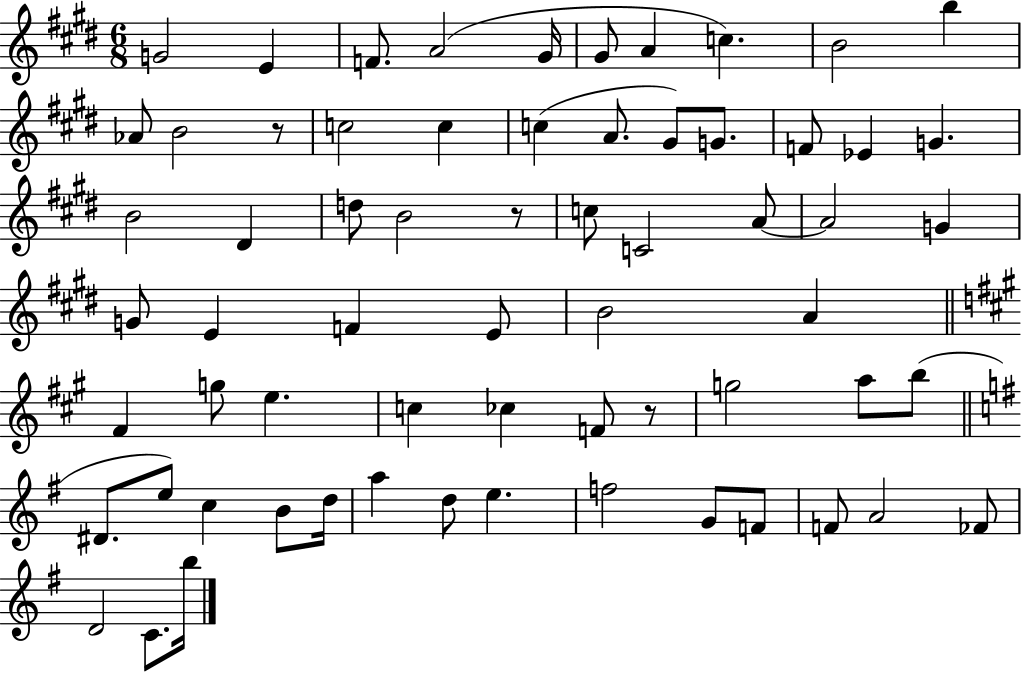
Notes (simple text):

G4/h E4/q F4/e. A4/h G#4/s G#4/e A4/q C5/q. B4/h B5/q Ab4/e B4/h R/e C5/h C5/q C5/q A4/e. G#4/e G4/e. F4/e Eb4/q G4/q. B4/h D#4/q D5/e B4/h R/e C5/e C4/h A4/e A4/h G4/q G4/e E4/q F4/q E4/e B4/h A4/q F#4/q G5/e E5/q. C5/q Cb5/q F4/e R/e G5/h A5/e B5/e D#4/e. E5/e C5/q B4/e D5/s A5/q D5/e E5/q. F5/h G4/e F4/e F4/e A4/h Fb4/e D4/h C4/e. B5/s